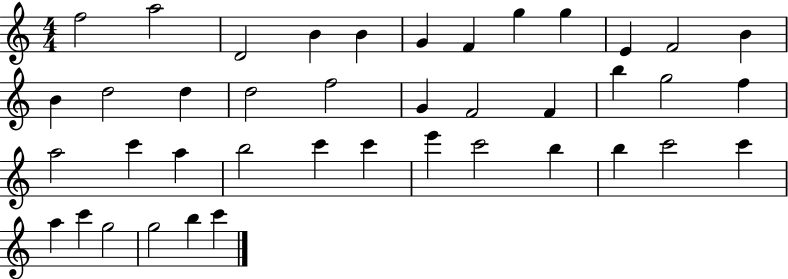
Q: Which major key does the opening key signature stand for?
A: C major